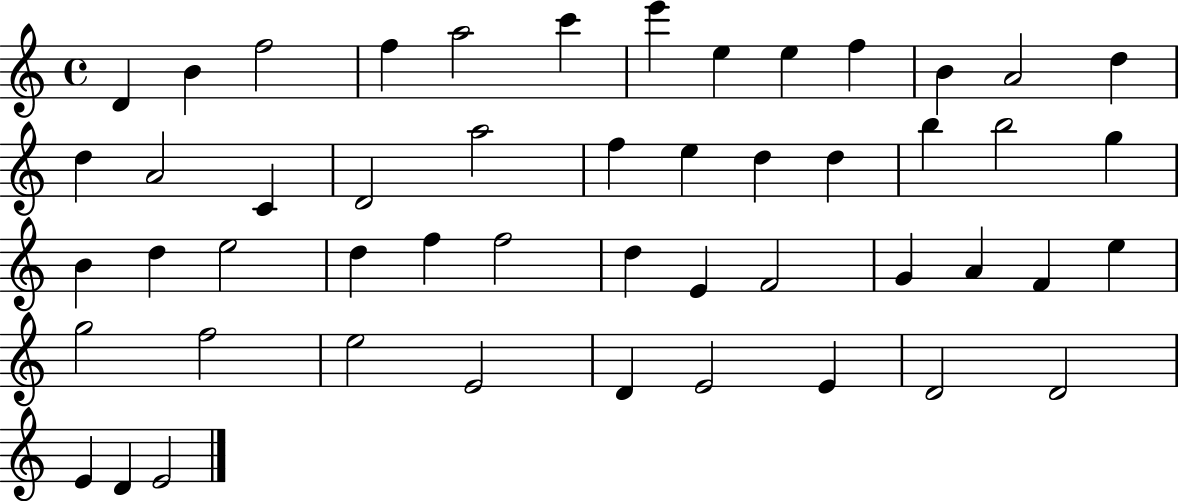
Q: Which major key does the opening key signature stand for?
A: C major